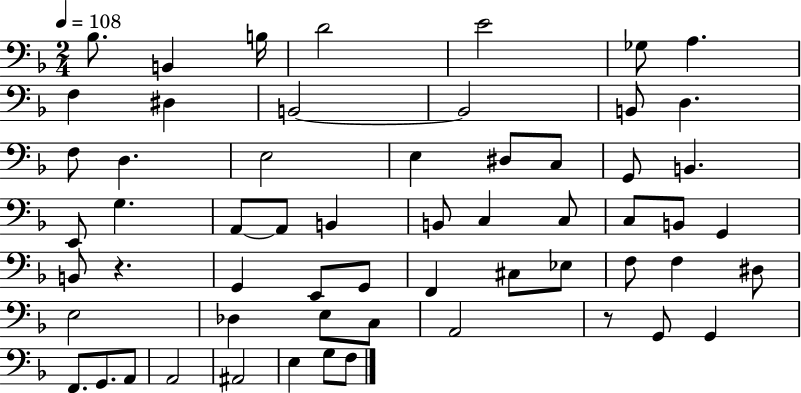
X:1
T:
M:2/4
L:1/8
Q:1/4=108
K:F clef=bass
B,3/2 =B,,2 =B,/2 | D4 | E4 | _G, A,3 |
F,2 ^D,2 | =B,,4- | =B,,4 | =B,, D,3 |
F, D,3 | E,4 | E,2 ^D, C, | G,, =B,,3 |
E,, G,3 | A,,- A,, =B,,2 | =B,, C,2 C, | C, =B,, G,,2 |
=B,, z3 | G,,2 E,, G,, | F,,2 ^C, _E, | F, F,2 ^D, |
E,4 | _D,2 E, C, | A,,4 | z G,, G,,2 |
F,,3/2 G,,3/2 A,, | A,,4 | ^A,,4 | E,2 G, F, |]